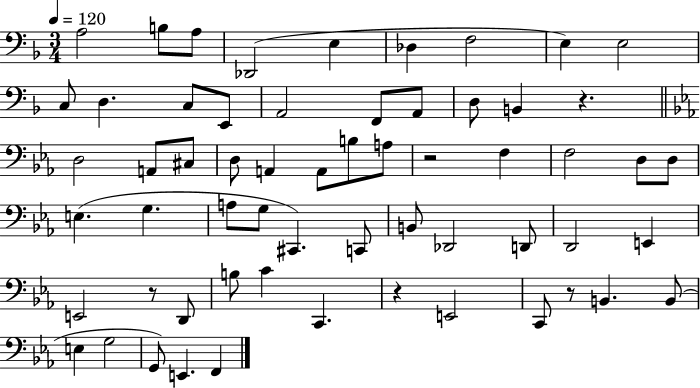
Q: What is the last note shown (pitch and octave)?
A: F2